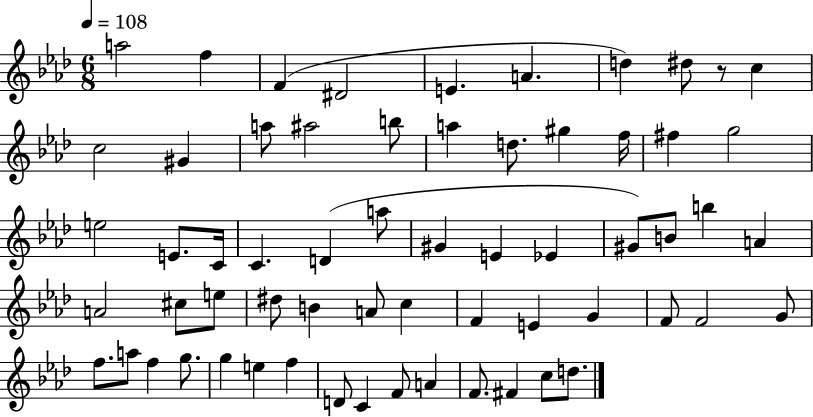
X:1
T:
M:6/8
L:1/8
Q:1/4=108
K:Ab
=a4 f2 | (F2 ^D4 | =E3 =A3 | =d2) ^d z c2 |
c4 ^G2 | =a ^a4 =b | =a2 =d3/2 ^g2 f/2 | ^f2 g4 |
=e4 =E3/2 C/2 | C3 (=D2 =a | ^G2 =E2 _E2 | ^G) =B =b2 =A2 |
=A4 ^c =e | ^d =B2 =A c2 | F2 =E2 G2 | F F4 G |
f3/2 =a f2 g3/2 | g2 =e2 f2 | =D C2 F =A2 | F3/2 ^F2 c =d3/2 |]